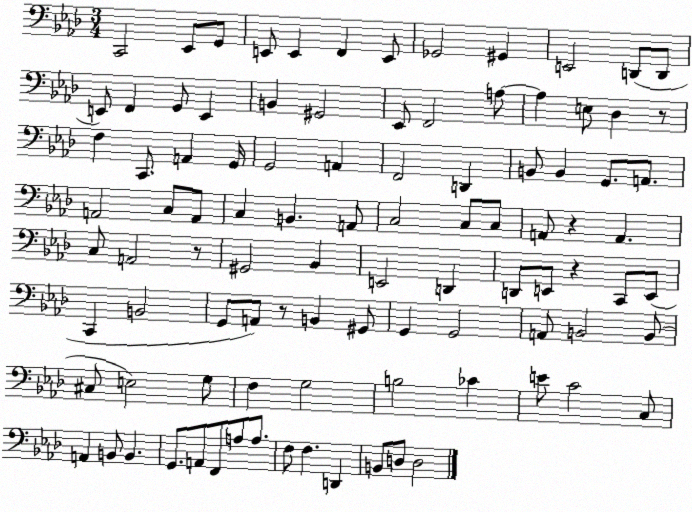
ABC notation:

X:1
T:
M:3/4
L:1/8
K:Ab clef=bass
C,,4 E,, G,, | =E,, =E,,2 F,,2 =E,, | _G,,4 ^G,,2 | =E,,4 (=D,, =D,, |
=E,,) F,,2 G,, =E,,2 | =B,,2 ^G,,4 | E,, F,,4 =A,- | =A,2 =E, D,2 z |
F,2 C,,3/2 =A,,2 G,,/2 | G,,4 =A,,2 | F,,4 =D,,2 | =B,, =B,,2 G,,3/2 =A,,3/2 |
=A,,4 C, =A,, | C,2 =B,,3 =A,, | C,4 C, C, | =A,, z2 =A,,3 |
C, =A,,4 z | ^G,,4 B,,2 | =E,,4 =D,,2 | =D,, =E,, z2 C,, (=E,, |
C,,2 =B,,4 | G,, =A,,) z =B,,2 ^G,, | G,,2 G,,4 | =A,, =B,,4 (=B,, |
^C, =E,4) G, | F,2 G,4 | =B,4 _C2 | =E C4 C, |
=A,,2 =B,, =B,,3 | G,,3/2 =A,, F,, =A, =A,3/2 | F, F,3 =D,,2 | =B,, =D, =D,4 |]